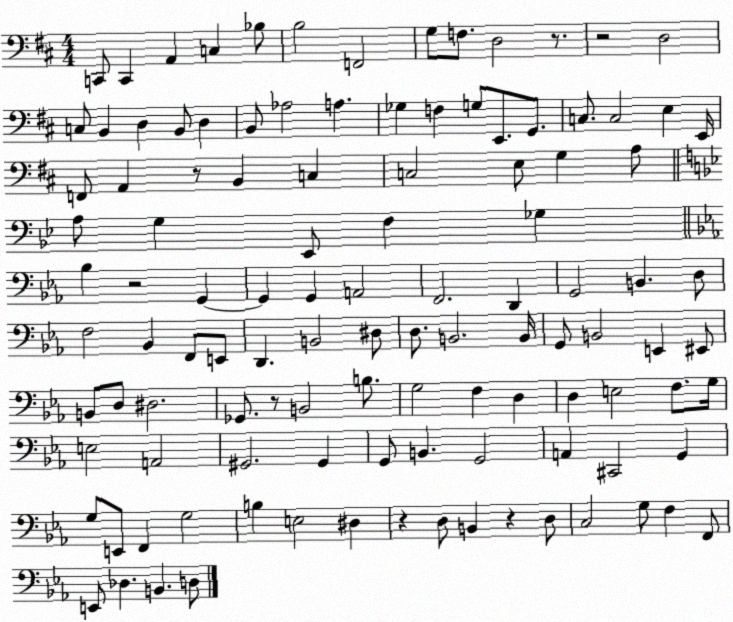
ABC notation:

X:1
T:
M:4/4
L:1/8
K:D clef=bass
=C,, =C,,2 A,,2 =C,2 _B, | B,4 =F,,4 | G, =F,3/2 D,4 z3/2 | z4 D,4 |
=C, B,,2 D,2 B,, D,2 | B,, _A,4 =A,3 | _G,2 =F,2 =G, E,,3/2 =G,,3/2 | =C,3/2 =C,4 E,2 E,,/2 |
=F,, A,,2 z B,,2 =C,2 | =C,4 E, G,2 A, ||
K:Gm clef=bass
A, G,2 E,, F,2 _G,2 ||
K:Eb clef=bass
B,2 z4 G,,2- | G,,2 G,,2 =A,,4 | F,,6 D,,2 | G,,4 =B,,3 D, |
F,4 B,,2 F,, =E,, | D,,3 =B,,4 ^D, | D,3/2 =B,,6 =B,,/2 | G,, =B,,4 =E,,2 ^E,, |
=B,, D, ^D,6 | _G,,3/2 z =B,,4 =B,3/2 | G,4 F,2 D,2 | D,2 =E,4 F,3/2 G,/2 |
=E,4 =A,,4 | ^G,,6 ^G,,2 | G,, =B,,3 G,,4 | =A,,2 ^C,,4 G,,2 |
G, =E,, F,,2 G,4 | =B,2 =E,4 ^D,2 | z2 D, =B,,2 z2 D, | C,4 G, F,2 F,, |
=E,, _D,3 =B,,3 =D, |]